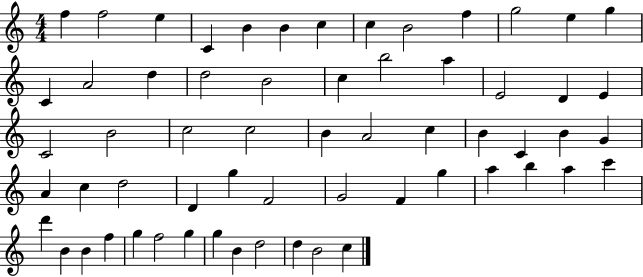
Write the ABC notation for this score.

X:1
T:
M:4/4
L:1/8
K:C
f2 f4 e2 | C2 B2 B2 c2 | c2 B4 f2 | g4 e2 g2 |
C2 A4 d2 | d4 B4 | c2 b4 a2 | E4 D2 E2 |
C4 B4 | c4 c4 | B2 A4 c2 | B2 C2 B2 G2 |
A2 c2 d4 | D2 g2 F4 | G4 F2 g2 | a2 b2 a2 c'2 |
d'2 B2 B2 f2 | g2 f4 g2 | g2 B2 d4 | d2 B4 c2 |]